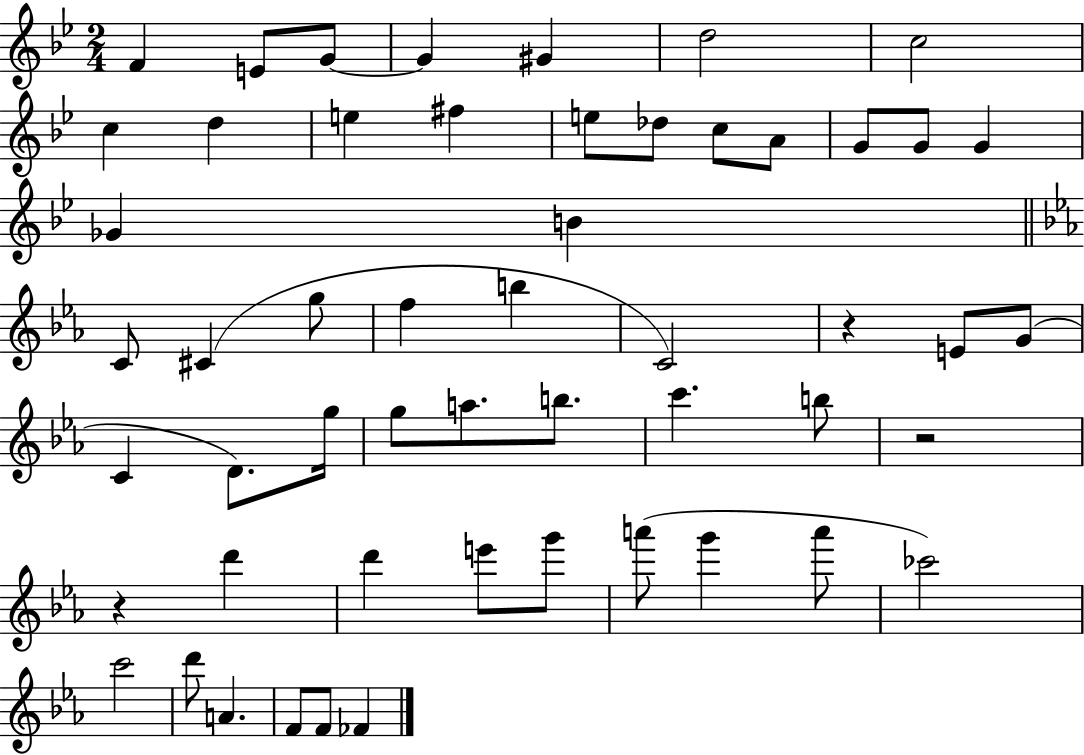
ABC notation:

X:1
T:
M:2/4
L:1/8
K:Bb
F2 =E G- | G2 ^G2 | d4 | c4 |
c2 d2 | =e2 ^f2 | =e _d c A | G G G2 |
_G2 =B2 ||
K:Cm
C (^C2 g | f2 =b2 | C4) | z2 =E (G |
C2 D3/2) g/2 | g =a3/2 =b3/2 | c'3 =b | z4 |
z2 d'2 | d'2 =e' g' | (=a' g'2 =a' | _c'4) |
c'4 | d' =A3 | F F _F2 |]